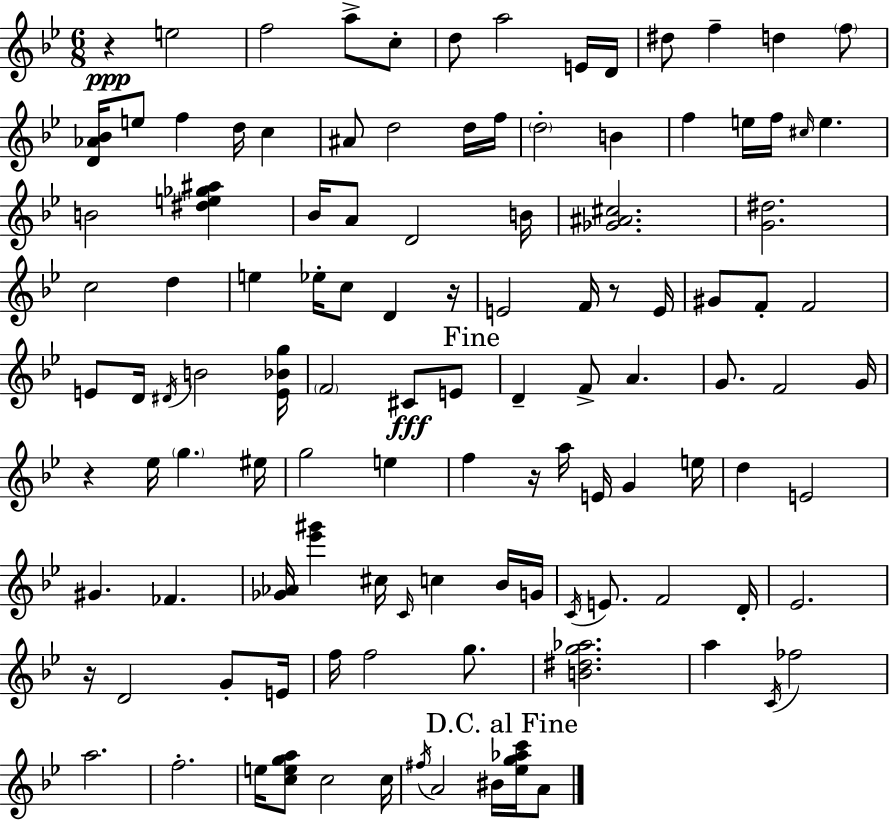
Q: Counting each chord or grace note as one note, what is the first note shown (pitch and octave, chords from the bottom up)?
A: E5